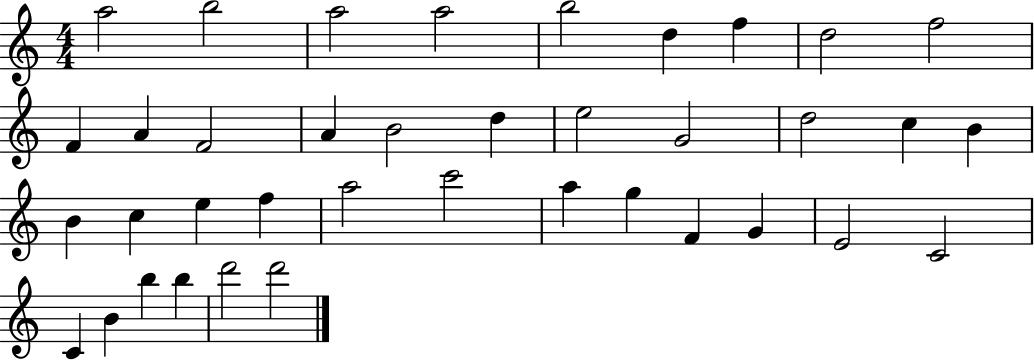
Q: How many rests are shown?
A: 0